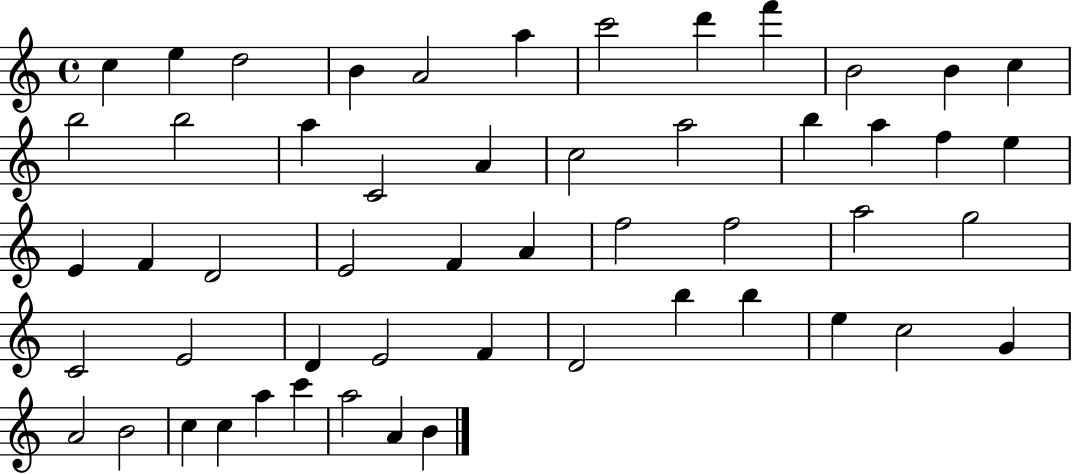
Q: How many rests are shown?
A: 0